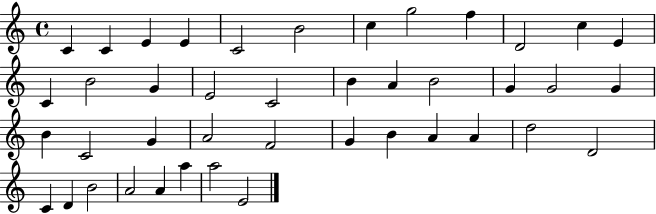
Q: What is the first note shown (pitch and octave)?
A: C4